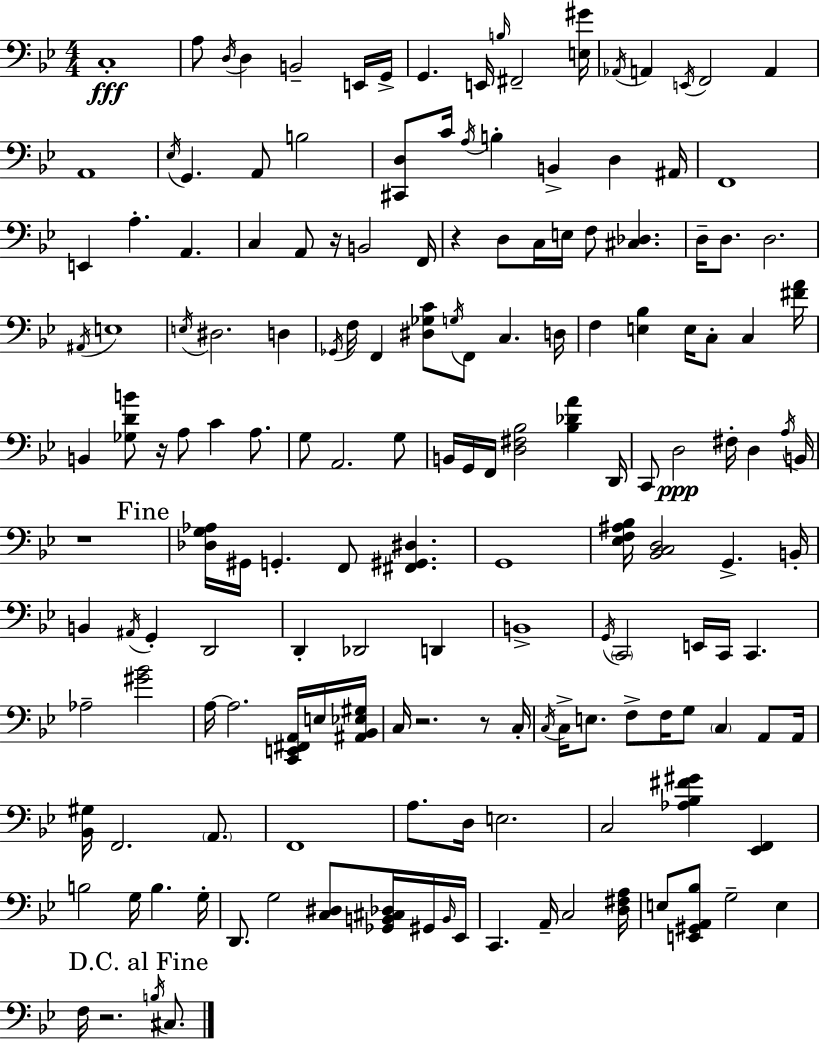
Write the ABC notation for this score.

X:1
T:
M:4/4
L:1/8
K:Bb clef=bass
!fff!.C,8 | A, {/D,/2} D,2 !tenuto!=B,,4 =E,,/2 !accent!G,,/2 | G,,3 =E,,/2 {=B,/2} !tenuto!^F,,4 [=E,^G]/2 | {/_A,,/2} =A,,2 {/=E,,/2} F,,4 =A,,2 |
A,,8 | {/E,/2} G,,3 A,, =B,4 | [^C,,D,] =C/2 {/A,/2} .=B,2 !accent!=B,,2 D,2 ^A,,/2 | F,,8 |
=E,,2 .A,3 A,,3 | C,2 A,, z/2 =B,,4 F,,/2 | z2 D, C,/2 =E,/2 F, [^C,_D,]3 | !tenuto!D,/2 D,3/2 D,6 |
{/^A,,/2} =E,8 | {/=E,/2} ^D,6 =D,2 | {/_G,,/2} F,/2 F,,2 [^D,_G,C] {/=G,/2} F,, C,3 =D,/2 | F,2 [=E,B,]2 =E,/2 .C, C,2 [^FA]/2 |
=B,,2 [_G,D=B] z/2 A, C2 A,3/2 | G, A,,6 G, | =B,,/2 G,,/2 F,,/2 [D,^F,_B,]4 [_B,_DA]2 =D,,/2 | C,, !ppp!D,4 .^F,/2 D,2 {/A,/2} =B,,/2 |
z8 "^Fine"| [_D,G,_A,]/2 ^G,,/2 .=G,,3 F,, [^F,,^G,,^D,]3 | G,,8 | [E,F,^A,B,]/2 [B,,C,D,]4 !accent!G,,3 .=B,,/2 |
=B,,2 {/^A,,/2} .G,,2 D,,4 | .D,,2 _D,,4 =D,,2 | !accent!=B,,8 | {/G,,/2} C,,4 =E,,/2 C,,/2 C,,3 |
!tenuto!_A,4 [^GB]4 | A,/2- A,6 [C,,=E,,^F,,A,,]/2 =E,/2 [^A,,B,,_E,^G,]/2 | C,/2 z6 z .C,/2 | {/C,/2} !accent!C,/2 =E,3/2 !accent!F, F,/2 G, C,2 A,, A,,/2 |
[B,,^G,]/2 F,,6 A,,3/2 | F,,8 | A,3/2 D,/2 =E,6 | C,4 [_A,B,^F^G]2 [E,,=F,,]2 |
=B,4 G,/2 =B,3 .G,/2 | D,,3/2 G,4 [C,^D,] [_G,,=B,,^C,_D,]/2 ^G,,/2 {=B,,/2} E,,/2 | C,,3 !tenuto!A,,/2 C,4 [D,^F,A,]/2 | =E, [=E,,^G,,A,,B,] !tenuto!=G,4 =E,2 |
F,/2 z6 {/=B,/2} ^C,3/2 "^D.C. al Fine"|]